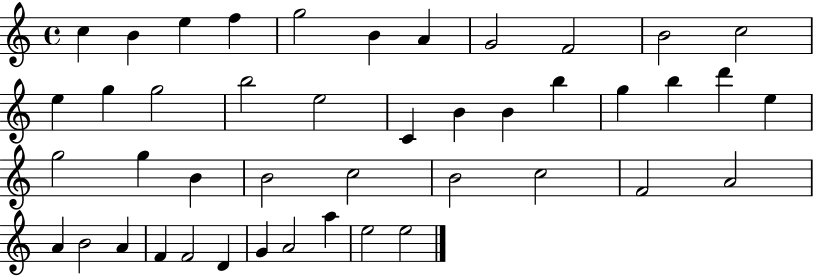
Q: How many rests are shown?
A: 0